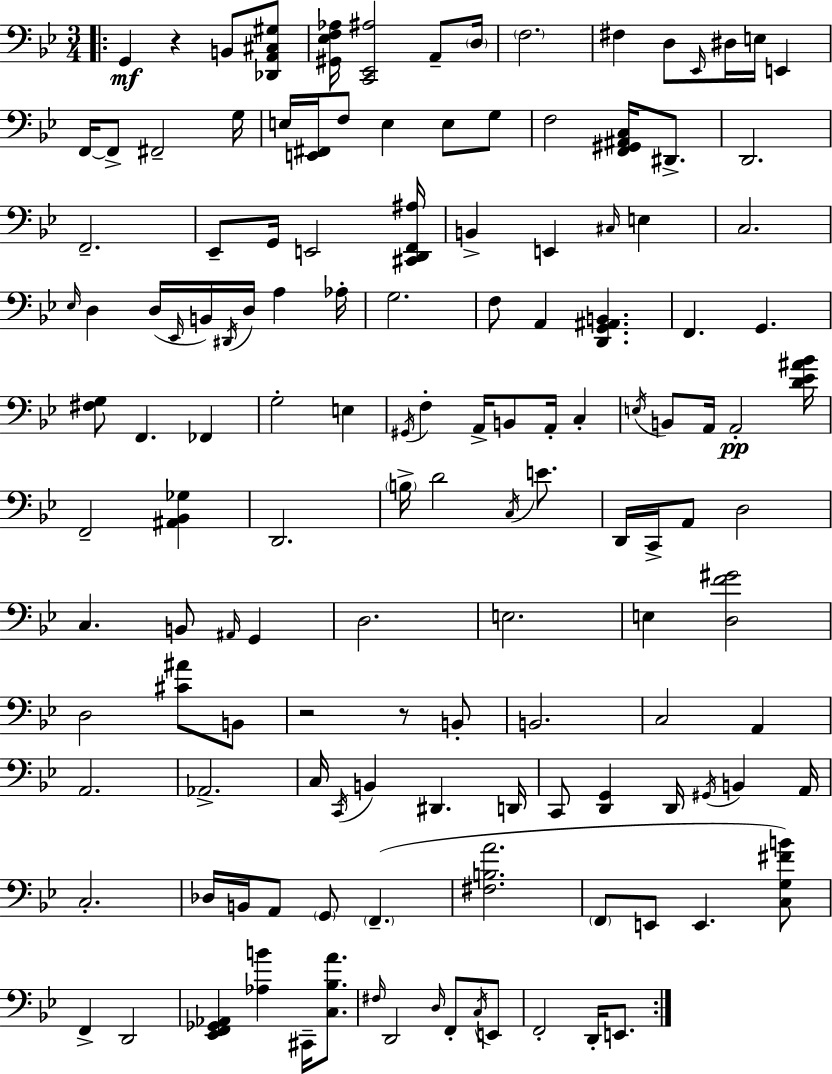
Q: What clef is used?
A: bass